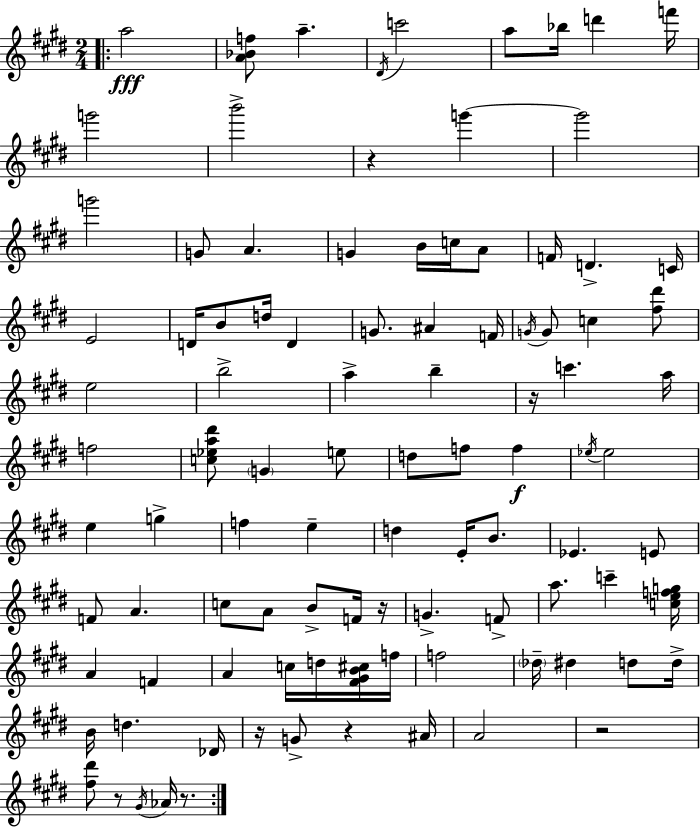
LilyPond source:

{
  \clef treble
  \numericTimeSignature
  \time 2/4
  \key e \major
  \repeat volta 2 { \bar ".|:" a''2\fff | <a' bes' f''>8 a''4.-- | \acciaccatura { dis'16 } c'''2 | a''8 bes''16 d'''4 f'''16 | \break g'''2 | b'''2-> | r4 g'''4~ | g'''2 | \break g'''2 | g'8 a'4. | g'4 b'16 c''16 a'8 | f'16 d'4.-> c'16 | \break e'2 | d'16 b'8 d''16 d'4 | g'8. ais'4 f'16 | \acciaccatura { g'16 } g'8 c''4 <fis'' dis'''>8 | \break e''2 | b''2-> | a''4-> b''4-- | r16 c'''4. a''16 | \break f''2 | <c'' ees'' a'' dis'''>8 \parenthesize g'4 e''8 | d''8 f''8 f''4\f | \acciaccatura { ees''16 } ees''2 | \break e''4 g''4-> | f''4 e''4-- | d''4 e'16-. b'8. | ees'4. e'8 | \break f'8 a'4. | c''8 a'8 b'8-> f'16 r16 | g'4.-> f'8-> | a''8. c'''4-- <c'' e'' f'' g''>16 | \break a'4 f'4 | a'4 c''16 d''16 <fis' gis' b' cis''>16 f''16 | f''2 | \parenthesize des''16-- dis''4 d''8 d''16-> | \break b'16 d''4. des'16 | r16 g'8-> r4 ais'16 | a'2 | r2 | \break <fis'' dis'''>8 r8 \acciaccatura { gis'16 } aes'16 r8. | }
}